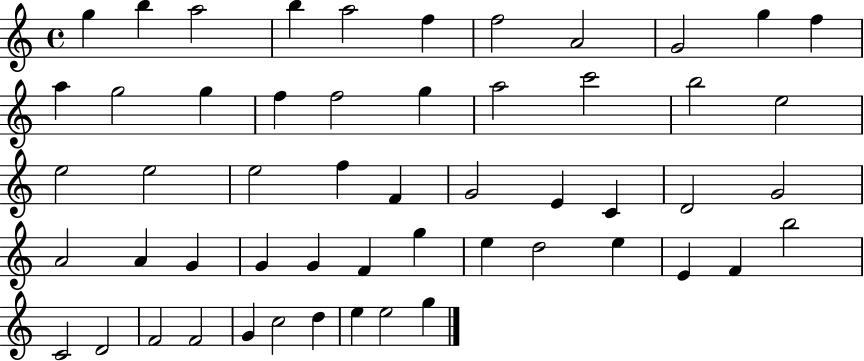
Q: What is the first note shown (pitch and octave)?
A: G5